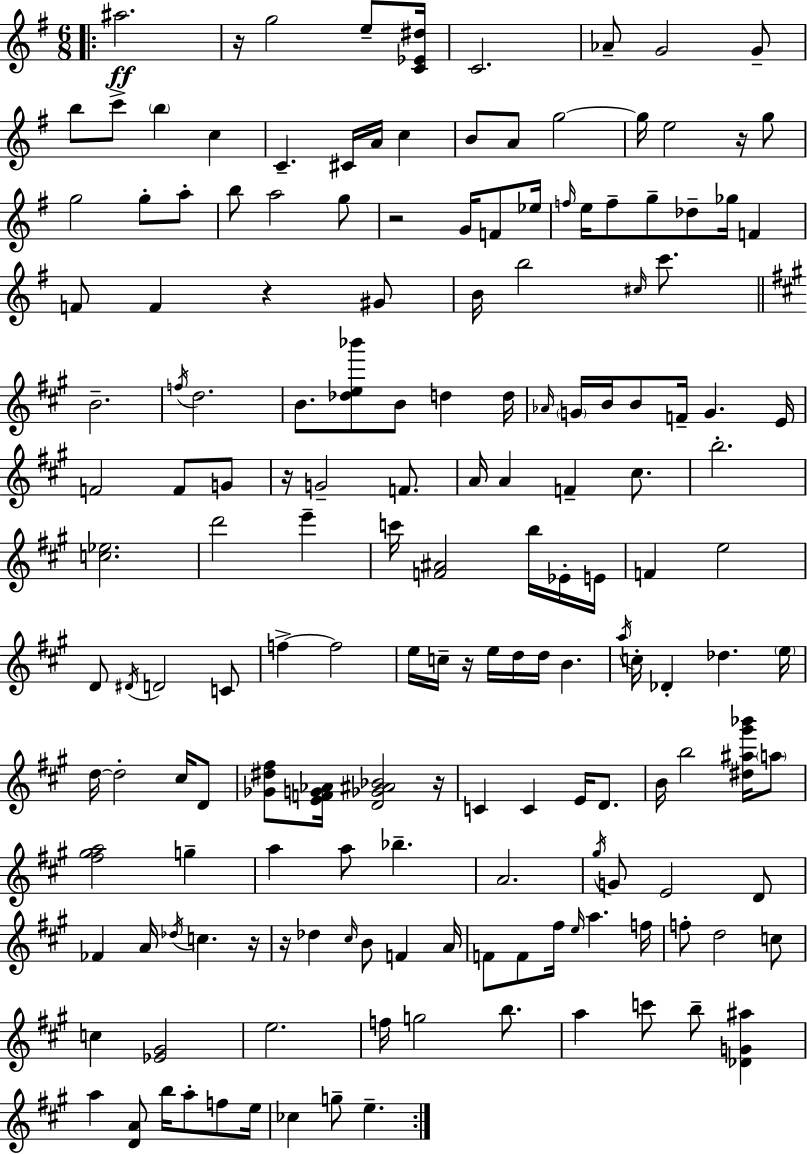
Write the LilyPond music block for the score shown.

{
  \clef treble
  \numericTimeSignature
  \time 6/8
  \key g \major
  \repeat volta 2 { \bar ".|:" ais''2.\ff | r16 g''2 e''8-- <c' ees' dis''>16 | c'2. | aes'8-- g'2 g'8-- | \break b''8 c'''8-> \parenthesize b''4 c''4 | c'4.-- cis'16 a'16 c''4 | b'8 a'8 g''2~ | g''16 e''2 r16 g''8 | \break g''2 g''8-. a''8-. | b''8 a''2 g''8 | r2 g'16 f'8 ees''16 | \grace { f''16 } e''16 f''8-- g''8-- des''8-- ges''16 f'4 | \break f'8 f'4 r4 gis'8 | b'16 b''2 \grace { cis''16 } c'''8. | \bar "||" \break \key a \major b'2.-- | \acciaccatura { f''16 } d''2. | b'8. <des'' e'' bes'''>8 b'8 d''4 d''16 | \grace { aes'16 } \parenthesize g'16 b'16 b'8 f'16-- g'4. e'16 | \break f'2 f'8 g'8 | r16 g'2-- f'8. | a'16 a'4 f'4-- cis''8. | b''2.-. | \break <c'' ees''>2. | d'''2 e'''4-- | c'''16 <f' ais'>2 b''16 ees'16-. e'16 | f'4 e''2 | \break d'8 \acciaccatura { dis'16 } d'2 c'8 | f''4->~ f''2 | e''16 c''16-- r16 e''16 d''16 d''16 b'4. | \acciaccatura { a''16 } c''16-. des'4-. des''4. \parenthesize e''16 | \break d''16~ d''2-. cis''16 d'8 | <ges' dis'' fis''>8 <e' f' g' aes'>16 <d' ges' ais' bes'>2 r16 | c'4 c'4 e'16 d'8. | b'16 b''2 <dis'' ais'' gis''' bes'''>16 \parenthesize a''8 | \break <fis'' gis'' a''>2 g''4-- | a''4 a''8 bes''4.-- | a'2. | \acciaccatura { gis''16 } g'8 e'2 d'8 | \break fes'4 a'16 \acciaccatura { des''16 } c''4. r16 | r16 des''4 \grace { cis''16 } b'8 f'4 a'16 | f'8 f'8 fis''16 \grace { e''16 } a''4. f''16 | f''8-. d''2 c''8 | \break c''4 <ees' gis'>2 | e''2. | f''16 g''2 b''8. | a''4 c'''8 b''8-- <des' g' ais''>4 | \break a''4 <d' a'>8 b''16 a''8-. f''8 e''16 | ces''4 g''8-- e''4.-- | }
}